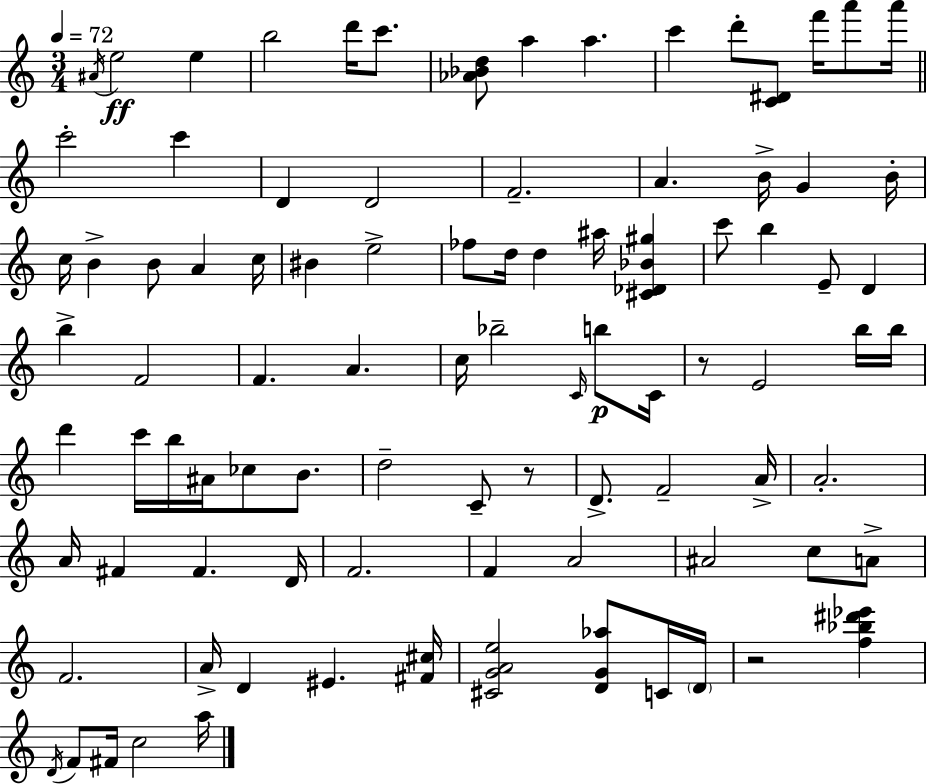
{
  \clef treble
  \numericTimeSignature
  \time 3/4
  \key a \minor
  \tempo 4 = 72
  \acciaccatura { ais'16 }\ff e''2 e''4 | b''2 d'''16 c'''8. | <aes' bes' d''>8 a''4 a''4. | c'''4 d'''8-. <c' dis'>8 f'''16 a'''8 a'''16 | \break \bar "||" \break \key c \major c'''2-. c'''4 | d'4 d'2 | f'2.-- | a'4. b'16-> g'4 b'16-. | \break c''16 b'4-> b'8 a'4 c''16 | bis'4 e''2-> | fes''8 d''16 d''4 ais''16 <cis' des' bes' gis''>4 | c'''8 b''4 e'8-- d'4 | \break b''4-> f'2 | f'4. a'4. | c''16 bes''2-- \grace { c'16 }\p b''8 c'16 | r8 e'2 b''16 b''16 | \break d'''4 c'''16 b''16 ais'16 ces''8 b'8. | d''2-- c'8-- r8 | d'8.-> f'2-- a'16-> | a'2.-. | \break a'16 fis'4 fis'4. d'16 | f'2. | f'4 a'2 | ais'2 c''8 a'8-> | \break f'2. | a'16-> d'4 eis'4. <fis' cis''>16 | <cis' g' a' e''>2 <d' g' aes''>8 c'16 \parenthesize d'16 | r2 <f'' bes'' dis''' ees'''>4 | \break \acciaccatura { d'16 } f'8 fis'16 c''2 a''16 | \bar "|."
}